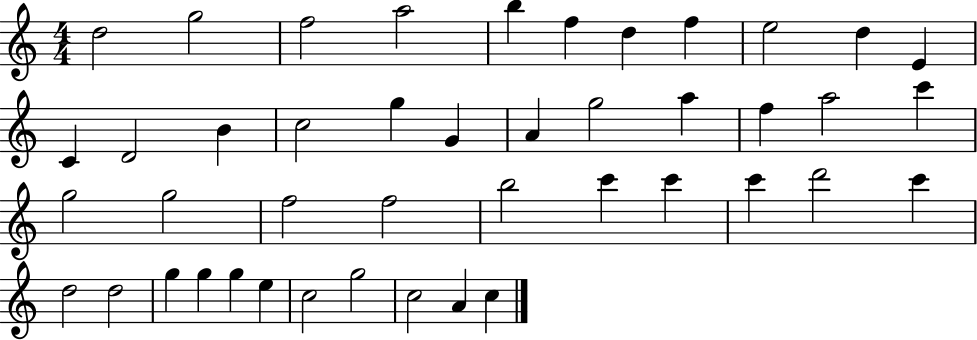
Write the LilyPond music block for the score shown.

{
  \clef treble
  \numericTimeSignature
  \time 4/4
  \key c \major
  d''2 g''2 | f''2 a''2 | b''4 f''4 d''4 f''4 | e''2 d''4 e'4 | \break c'4 d'2 b'4 | c''2 g''4 g'4 | a'4 g''2 a''4 | f''4 a''2 c'''4 | \break g''2 g''2 | f''2 f''2 | b''2 c'''4 c'''4 | c'''4 d'''2 c'''4 | \break d''2 d''2 | g''4 g''4 g''4 e''4 | c''2 g''2 | c''2 a'4 c''4 | \break \bar "|."
}